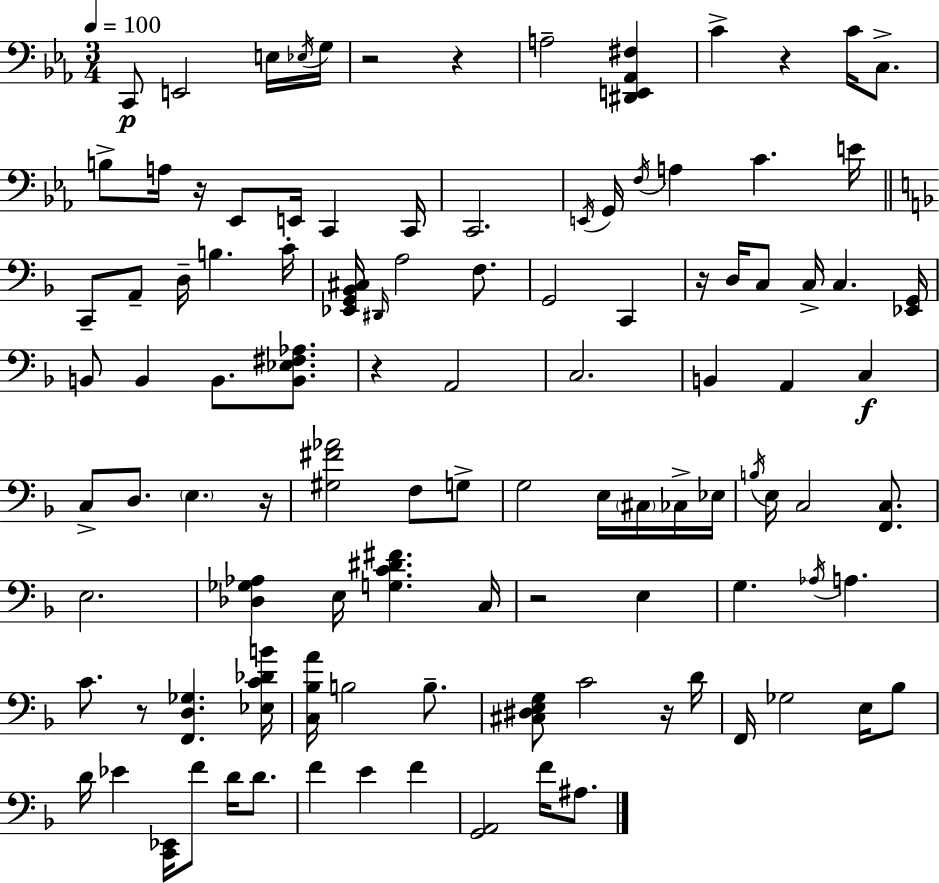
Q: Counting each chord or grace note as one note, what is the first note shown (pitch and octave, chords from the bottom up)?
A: C2